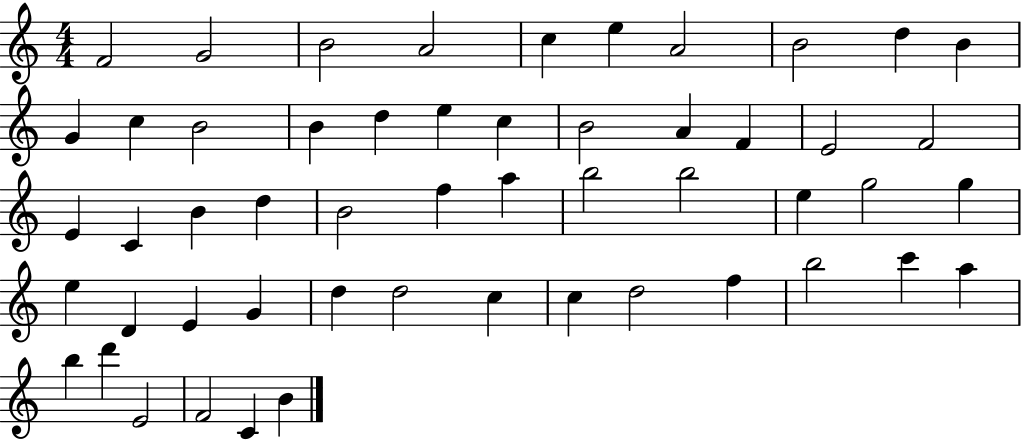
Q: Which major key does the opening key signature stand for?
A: C major